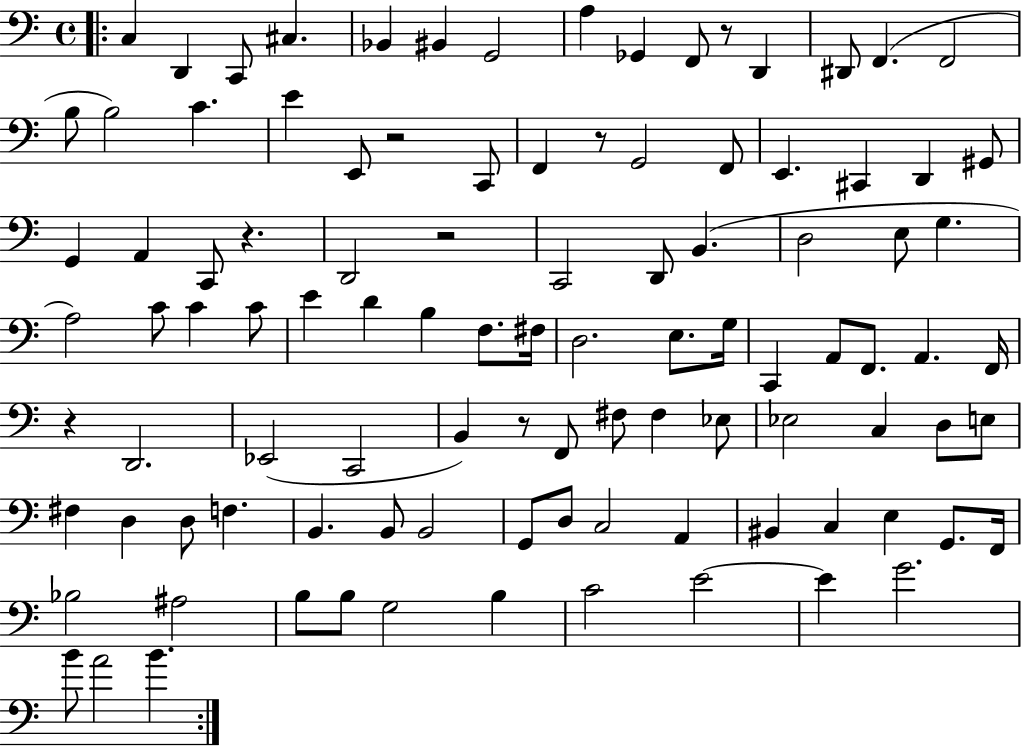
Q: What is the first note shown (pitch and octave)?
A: C3